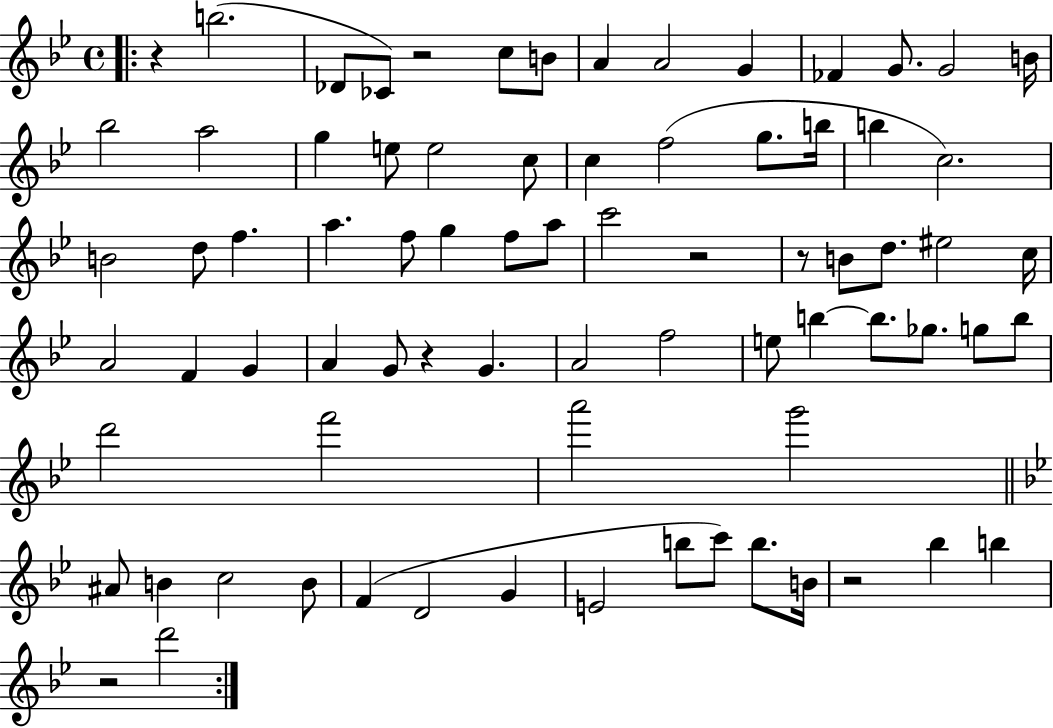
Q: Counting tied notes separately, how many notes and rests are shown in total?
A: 77